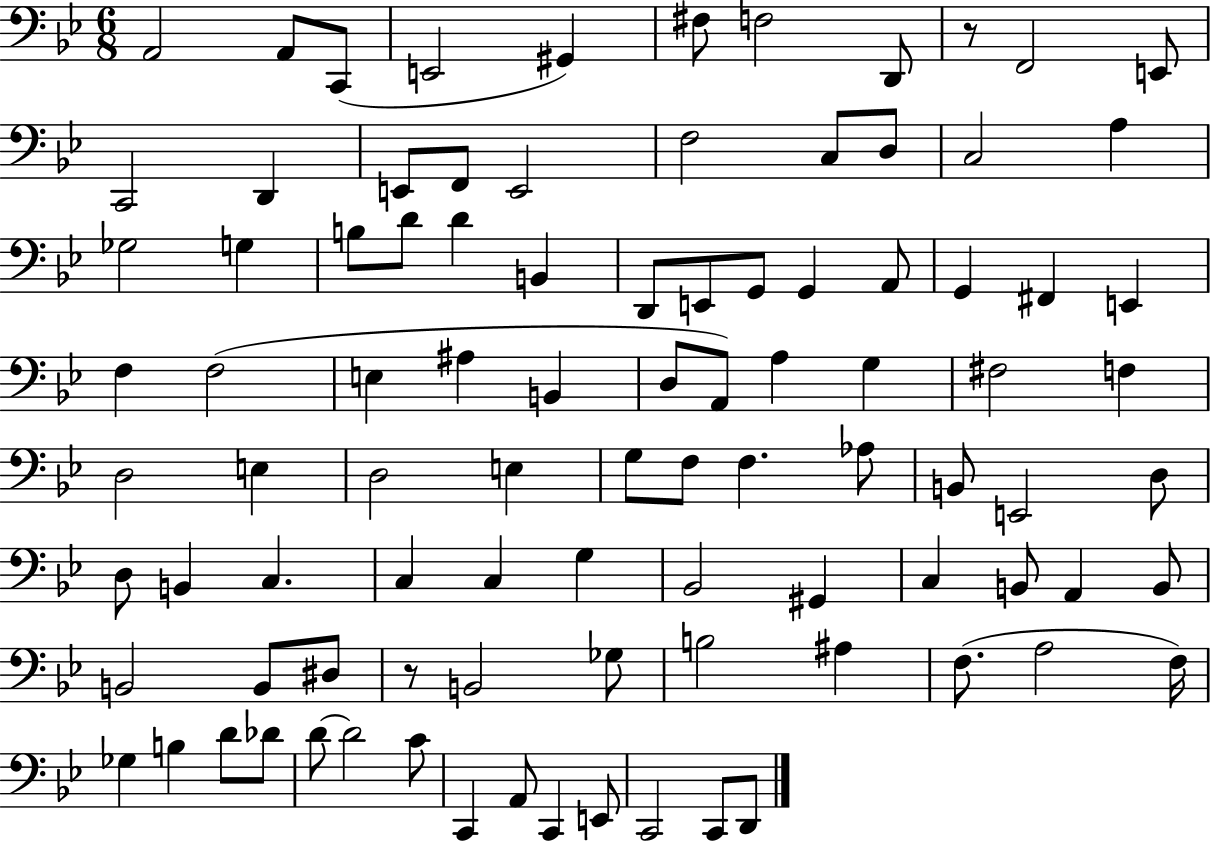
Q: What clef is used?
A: bass